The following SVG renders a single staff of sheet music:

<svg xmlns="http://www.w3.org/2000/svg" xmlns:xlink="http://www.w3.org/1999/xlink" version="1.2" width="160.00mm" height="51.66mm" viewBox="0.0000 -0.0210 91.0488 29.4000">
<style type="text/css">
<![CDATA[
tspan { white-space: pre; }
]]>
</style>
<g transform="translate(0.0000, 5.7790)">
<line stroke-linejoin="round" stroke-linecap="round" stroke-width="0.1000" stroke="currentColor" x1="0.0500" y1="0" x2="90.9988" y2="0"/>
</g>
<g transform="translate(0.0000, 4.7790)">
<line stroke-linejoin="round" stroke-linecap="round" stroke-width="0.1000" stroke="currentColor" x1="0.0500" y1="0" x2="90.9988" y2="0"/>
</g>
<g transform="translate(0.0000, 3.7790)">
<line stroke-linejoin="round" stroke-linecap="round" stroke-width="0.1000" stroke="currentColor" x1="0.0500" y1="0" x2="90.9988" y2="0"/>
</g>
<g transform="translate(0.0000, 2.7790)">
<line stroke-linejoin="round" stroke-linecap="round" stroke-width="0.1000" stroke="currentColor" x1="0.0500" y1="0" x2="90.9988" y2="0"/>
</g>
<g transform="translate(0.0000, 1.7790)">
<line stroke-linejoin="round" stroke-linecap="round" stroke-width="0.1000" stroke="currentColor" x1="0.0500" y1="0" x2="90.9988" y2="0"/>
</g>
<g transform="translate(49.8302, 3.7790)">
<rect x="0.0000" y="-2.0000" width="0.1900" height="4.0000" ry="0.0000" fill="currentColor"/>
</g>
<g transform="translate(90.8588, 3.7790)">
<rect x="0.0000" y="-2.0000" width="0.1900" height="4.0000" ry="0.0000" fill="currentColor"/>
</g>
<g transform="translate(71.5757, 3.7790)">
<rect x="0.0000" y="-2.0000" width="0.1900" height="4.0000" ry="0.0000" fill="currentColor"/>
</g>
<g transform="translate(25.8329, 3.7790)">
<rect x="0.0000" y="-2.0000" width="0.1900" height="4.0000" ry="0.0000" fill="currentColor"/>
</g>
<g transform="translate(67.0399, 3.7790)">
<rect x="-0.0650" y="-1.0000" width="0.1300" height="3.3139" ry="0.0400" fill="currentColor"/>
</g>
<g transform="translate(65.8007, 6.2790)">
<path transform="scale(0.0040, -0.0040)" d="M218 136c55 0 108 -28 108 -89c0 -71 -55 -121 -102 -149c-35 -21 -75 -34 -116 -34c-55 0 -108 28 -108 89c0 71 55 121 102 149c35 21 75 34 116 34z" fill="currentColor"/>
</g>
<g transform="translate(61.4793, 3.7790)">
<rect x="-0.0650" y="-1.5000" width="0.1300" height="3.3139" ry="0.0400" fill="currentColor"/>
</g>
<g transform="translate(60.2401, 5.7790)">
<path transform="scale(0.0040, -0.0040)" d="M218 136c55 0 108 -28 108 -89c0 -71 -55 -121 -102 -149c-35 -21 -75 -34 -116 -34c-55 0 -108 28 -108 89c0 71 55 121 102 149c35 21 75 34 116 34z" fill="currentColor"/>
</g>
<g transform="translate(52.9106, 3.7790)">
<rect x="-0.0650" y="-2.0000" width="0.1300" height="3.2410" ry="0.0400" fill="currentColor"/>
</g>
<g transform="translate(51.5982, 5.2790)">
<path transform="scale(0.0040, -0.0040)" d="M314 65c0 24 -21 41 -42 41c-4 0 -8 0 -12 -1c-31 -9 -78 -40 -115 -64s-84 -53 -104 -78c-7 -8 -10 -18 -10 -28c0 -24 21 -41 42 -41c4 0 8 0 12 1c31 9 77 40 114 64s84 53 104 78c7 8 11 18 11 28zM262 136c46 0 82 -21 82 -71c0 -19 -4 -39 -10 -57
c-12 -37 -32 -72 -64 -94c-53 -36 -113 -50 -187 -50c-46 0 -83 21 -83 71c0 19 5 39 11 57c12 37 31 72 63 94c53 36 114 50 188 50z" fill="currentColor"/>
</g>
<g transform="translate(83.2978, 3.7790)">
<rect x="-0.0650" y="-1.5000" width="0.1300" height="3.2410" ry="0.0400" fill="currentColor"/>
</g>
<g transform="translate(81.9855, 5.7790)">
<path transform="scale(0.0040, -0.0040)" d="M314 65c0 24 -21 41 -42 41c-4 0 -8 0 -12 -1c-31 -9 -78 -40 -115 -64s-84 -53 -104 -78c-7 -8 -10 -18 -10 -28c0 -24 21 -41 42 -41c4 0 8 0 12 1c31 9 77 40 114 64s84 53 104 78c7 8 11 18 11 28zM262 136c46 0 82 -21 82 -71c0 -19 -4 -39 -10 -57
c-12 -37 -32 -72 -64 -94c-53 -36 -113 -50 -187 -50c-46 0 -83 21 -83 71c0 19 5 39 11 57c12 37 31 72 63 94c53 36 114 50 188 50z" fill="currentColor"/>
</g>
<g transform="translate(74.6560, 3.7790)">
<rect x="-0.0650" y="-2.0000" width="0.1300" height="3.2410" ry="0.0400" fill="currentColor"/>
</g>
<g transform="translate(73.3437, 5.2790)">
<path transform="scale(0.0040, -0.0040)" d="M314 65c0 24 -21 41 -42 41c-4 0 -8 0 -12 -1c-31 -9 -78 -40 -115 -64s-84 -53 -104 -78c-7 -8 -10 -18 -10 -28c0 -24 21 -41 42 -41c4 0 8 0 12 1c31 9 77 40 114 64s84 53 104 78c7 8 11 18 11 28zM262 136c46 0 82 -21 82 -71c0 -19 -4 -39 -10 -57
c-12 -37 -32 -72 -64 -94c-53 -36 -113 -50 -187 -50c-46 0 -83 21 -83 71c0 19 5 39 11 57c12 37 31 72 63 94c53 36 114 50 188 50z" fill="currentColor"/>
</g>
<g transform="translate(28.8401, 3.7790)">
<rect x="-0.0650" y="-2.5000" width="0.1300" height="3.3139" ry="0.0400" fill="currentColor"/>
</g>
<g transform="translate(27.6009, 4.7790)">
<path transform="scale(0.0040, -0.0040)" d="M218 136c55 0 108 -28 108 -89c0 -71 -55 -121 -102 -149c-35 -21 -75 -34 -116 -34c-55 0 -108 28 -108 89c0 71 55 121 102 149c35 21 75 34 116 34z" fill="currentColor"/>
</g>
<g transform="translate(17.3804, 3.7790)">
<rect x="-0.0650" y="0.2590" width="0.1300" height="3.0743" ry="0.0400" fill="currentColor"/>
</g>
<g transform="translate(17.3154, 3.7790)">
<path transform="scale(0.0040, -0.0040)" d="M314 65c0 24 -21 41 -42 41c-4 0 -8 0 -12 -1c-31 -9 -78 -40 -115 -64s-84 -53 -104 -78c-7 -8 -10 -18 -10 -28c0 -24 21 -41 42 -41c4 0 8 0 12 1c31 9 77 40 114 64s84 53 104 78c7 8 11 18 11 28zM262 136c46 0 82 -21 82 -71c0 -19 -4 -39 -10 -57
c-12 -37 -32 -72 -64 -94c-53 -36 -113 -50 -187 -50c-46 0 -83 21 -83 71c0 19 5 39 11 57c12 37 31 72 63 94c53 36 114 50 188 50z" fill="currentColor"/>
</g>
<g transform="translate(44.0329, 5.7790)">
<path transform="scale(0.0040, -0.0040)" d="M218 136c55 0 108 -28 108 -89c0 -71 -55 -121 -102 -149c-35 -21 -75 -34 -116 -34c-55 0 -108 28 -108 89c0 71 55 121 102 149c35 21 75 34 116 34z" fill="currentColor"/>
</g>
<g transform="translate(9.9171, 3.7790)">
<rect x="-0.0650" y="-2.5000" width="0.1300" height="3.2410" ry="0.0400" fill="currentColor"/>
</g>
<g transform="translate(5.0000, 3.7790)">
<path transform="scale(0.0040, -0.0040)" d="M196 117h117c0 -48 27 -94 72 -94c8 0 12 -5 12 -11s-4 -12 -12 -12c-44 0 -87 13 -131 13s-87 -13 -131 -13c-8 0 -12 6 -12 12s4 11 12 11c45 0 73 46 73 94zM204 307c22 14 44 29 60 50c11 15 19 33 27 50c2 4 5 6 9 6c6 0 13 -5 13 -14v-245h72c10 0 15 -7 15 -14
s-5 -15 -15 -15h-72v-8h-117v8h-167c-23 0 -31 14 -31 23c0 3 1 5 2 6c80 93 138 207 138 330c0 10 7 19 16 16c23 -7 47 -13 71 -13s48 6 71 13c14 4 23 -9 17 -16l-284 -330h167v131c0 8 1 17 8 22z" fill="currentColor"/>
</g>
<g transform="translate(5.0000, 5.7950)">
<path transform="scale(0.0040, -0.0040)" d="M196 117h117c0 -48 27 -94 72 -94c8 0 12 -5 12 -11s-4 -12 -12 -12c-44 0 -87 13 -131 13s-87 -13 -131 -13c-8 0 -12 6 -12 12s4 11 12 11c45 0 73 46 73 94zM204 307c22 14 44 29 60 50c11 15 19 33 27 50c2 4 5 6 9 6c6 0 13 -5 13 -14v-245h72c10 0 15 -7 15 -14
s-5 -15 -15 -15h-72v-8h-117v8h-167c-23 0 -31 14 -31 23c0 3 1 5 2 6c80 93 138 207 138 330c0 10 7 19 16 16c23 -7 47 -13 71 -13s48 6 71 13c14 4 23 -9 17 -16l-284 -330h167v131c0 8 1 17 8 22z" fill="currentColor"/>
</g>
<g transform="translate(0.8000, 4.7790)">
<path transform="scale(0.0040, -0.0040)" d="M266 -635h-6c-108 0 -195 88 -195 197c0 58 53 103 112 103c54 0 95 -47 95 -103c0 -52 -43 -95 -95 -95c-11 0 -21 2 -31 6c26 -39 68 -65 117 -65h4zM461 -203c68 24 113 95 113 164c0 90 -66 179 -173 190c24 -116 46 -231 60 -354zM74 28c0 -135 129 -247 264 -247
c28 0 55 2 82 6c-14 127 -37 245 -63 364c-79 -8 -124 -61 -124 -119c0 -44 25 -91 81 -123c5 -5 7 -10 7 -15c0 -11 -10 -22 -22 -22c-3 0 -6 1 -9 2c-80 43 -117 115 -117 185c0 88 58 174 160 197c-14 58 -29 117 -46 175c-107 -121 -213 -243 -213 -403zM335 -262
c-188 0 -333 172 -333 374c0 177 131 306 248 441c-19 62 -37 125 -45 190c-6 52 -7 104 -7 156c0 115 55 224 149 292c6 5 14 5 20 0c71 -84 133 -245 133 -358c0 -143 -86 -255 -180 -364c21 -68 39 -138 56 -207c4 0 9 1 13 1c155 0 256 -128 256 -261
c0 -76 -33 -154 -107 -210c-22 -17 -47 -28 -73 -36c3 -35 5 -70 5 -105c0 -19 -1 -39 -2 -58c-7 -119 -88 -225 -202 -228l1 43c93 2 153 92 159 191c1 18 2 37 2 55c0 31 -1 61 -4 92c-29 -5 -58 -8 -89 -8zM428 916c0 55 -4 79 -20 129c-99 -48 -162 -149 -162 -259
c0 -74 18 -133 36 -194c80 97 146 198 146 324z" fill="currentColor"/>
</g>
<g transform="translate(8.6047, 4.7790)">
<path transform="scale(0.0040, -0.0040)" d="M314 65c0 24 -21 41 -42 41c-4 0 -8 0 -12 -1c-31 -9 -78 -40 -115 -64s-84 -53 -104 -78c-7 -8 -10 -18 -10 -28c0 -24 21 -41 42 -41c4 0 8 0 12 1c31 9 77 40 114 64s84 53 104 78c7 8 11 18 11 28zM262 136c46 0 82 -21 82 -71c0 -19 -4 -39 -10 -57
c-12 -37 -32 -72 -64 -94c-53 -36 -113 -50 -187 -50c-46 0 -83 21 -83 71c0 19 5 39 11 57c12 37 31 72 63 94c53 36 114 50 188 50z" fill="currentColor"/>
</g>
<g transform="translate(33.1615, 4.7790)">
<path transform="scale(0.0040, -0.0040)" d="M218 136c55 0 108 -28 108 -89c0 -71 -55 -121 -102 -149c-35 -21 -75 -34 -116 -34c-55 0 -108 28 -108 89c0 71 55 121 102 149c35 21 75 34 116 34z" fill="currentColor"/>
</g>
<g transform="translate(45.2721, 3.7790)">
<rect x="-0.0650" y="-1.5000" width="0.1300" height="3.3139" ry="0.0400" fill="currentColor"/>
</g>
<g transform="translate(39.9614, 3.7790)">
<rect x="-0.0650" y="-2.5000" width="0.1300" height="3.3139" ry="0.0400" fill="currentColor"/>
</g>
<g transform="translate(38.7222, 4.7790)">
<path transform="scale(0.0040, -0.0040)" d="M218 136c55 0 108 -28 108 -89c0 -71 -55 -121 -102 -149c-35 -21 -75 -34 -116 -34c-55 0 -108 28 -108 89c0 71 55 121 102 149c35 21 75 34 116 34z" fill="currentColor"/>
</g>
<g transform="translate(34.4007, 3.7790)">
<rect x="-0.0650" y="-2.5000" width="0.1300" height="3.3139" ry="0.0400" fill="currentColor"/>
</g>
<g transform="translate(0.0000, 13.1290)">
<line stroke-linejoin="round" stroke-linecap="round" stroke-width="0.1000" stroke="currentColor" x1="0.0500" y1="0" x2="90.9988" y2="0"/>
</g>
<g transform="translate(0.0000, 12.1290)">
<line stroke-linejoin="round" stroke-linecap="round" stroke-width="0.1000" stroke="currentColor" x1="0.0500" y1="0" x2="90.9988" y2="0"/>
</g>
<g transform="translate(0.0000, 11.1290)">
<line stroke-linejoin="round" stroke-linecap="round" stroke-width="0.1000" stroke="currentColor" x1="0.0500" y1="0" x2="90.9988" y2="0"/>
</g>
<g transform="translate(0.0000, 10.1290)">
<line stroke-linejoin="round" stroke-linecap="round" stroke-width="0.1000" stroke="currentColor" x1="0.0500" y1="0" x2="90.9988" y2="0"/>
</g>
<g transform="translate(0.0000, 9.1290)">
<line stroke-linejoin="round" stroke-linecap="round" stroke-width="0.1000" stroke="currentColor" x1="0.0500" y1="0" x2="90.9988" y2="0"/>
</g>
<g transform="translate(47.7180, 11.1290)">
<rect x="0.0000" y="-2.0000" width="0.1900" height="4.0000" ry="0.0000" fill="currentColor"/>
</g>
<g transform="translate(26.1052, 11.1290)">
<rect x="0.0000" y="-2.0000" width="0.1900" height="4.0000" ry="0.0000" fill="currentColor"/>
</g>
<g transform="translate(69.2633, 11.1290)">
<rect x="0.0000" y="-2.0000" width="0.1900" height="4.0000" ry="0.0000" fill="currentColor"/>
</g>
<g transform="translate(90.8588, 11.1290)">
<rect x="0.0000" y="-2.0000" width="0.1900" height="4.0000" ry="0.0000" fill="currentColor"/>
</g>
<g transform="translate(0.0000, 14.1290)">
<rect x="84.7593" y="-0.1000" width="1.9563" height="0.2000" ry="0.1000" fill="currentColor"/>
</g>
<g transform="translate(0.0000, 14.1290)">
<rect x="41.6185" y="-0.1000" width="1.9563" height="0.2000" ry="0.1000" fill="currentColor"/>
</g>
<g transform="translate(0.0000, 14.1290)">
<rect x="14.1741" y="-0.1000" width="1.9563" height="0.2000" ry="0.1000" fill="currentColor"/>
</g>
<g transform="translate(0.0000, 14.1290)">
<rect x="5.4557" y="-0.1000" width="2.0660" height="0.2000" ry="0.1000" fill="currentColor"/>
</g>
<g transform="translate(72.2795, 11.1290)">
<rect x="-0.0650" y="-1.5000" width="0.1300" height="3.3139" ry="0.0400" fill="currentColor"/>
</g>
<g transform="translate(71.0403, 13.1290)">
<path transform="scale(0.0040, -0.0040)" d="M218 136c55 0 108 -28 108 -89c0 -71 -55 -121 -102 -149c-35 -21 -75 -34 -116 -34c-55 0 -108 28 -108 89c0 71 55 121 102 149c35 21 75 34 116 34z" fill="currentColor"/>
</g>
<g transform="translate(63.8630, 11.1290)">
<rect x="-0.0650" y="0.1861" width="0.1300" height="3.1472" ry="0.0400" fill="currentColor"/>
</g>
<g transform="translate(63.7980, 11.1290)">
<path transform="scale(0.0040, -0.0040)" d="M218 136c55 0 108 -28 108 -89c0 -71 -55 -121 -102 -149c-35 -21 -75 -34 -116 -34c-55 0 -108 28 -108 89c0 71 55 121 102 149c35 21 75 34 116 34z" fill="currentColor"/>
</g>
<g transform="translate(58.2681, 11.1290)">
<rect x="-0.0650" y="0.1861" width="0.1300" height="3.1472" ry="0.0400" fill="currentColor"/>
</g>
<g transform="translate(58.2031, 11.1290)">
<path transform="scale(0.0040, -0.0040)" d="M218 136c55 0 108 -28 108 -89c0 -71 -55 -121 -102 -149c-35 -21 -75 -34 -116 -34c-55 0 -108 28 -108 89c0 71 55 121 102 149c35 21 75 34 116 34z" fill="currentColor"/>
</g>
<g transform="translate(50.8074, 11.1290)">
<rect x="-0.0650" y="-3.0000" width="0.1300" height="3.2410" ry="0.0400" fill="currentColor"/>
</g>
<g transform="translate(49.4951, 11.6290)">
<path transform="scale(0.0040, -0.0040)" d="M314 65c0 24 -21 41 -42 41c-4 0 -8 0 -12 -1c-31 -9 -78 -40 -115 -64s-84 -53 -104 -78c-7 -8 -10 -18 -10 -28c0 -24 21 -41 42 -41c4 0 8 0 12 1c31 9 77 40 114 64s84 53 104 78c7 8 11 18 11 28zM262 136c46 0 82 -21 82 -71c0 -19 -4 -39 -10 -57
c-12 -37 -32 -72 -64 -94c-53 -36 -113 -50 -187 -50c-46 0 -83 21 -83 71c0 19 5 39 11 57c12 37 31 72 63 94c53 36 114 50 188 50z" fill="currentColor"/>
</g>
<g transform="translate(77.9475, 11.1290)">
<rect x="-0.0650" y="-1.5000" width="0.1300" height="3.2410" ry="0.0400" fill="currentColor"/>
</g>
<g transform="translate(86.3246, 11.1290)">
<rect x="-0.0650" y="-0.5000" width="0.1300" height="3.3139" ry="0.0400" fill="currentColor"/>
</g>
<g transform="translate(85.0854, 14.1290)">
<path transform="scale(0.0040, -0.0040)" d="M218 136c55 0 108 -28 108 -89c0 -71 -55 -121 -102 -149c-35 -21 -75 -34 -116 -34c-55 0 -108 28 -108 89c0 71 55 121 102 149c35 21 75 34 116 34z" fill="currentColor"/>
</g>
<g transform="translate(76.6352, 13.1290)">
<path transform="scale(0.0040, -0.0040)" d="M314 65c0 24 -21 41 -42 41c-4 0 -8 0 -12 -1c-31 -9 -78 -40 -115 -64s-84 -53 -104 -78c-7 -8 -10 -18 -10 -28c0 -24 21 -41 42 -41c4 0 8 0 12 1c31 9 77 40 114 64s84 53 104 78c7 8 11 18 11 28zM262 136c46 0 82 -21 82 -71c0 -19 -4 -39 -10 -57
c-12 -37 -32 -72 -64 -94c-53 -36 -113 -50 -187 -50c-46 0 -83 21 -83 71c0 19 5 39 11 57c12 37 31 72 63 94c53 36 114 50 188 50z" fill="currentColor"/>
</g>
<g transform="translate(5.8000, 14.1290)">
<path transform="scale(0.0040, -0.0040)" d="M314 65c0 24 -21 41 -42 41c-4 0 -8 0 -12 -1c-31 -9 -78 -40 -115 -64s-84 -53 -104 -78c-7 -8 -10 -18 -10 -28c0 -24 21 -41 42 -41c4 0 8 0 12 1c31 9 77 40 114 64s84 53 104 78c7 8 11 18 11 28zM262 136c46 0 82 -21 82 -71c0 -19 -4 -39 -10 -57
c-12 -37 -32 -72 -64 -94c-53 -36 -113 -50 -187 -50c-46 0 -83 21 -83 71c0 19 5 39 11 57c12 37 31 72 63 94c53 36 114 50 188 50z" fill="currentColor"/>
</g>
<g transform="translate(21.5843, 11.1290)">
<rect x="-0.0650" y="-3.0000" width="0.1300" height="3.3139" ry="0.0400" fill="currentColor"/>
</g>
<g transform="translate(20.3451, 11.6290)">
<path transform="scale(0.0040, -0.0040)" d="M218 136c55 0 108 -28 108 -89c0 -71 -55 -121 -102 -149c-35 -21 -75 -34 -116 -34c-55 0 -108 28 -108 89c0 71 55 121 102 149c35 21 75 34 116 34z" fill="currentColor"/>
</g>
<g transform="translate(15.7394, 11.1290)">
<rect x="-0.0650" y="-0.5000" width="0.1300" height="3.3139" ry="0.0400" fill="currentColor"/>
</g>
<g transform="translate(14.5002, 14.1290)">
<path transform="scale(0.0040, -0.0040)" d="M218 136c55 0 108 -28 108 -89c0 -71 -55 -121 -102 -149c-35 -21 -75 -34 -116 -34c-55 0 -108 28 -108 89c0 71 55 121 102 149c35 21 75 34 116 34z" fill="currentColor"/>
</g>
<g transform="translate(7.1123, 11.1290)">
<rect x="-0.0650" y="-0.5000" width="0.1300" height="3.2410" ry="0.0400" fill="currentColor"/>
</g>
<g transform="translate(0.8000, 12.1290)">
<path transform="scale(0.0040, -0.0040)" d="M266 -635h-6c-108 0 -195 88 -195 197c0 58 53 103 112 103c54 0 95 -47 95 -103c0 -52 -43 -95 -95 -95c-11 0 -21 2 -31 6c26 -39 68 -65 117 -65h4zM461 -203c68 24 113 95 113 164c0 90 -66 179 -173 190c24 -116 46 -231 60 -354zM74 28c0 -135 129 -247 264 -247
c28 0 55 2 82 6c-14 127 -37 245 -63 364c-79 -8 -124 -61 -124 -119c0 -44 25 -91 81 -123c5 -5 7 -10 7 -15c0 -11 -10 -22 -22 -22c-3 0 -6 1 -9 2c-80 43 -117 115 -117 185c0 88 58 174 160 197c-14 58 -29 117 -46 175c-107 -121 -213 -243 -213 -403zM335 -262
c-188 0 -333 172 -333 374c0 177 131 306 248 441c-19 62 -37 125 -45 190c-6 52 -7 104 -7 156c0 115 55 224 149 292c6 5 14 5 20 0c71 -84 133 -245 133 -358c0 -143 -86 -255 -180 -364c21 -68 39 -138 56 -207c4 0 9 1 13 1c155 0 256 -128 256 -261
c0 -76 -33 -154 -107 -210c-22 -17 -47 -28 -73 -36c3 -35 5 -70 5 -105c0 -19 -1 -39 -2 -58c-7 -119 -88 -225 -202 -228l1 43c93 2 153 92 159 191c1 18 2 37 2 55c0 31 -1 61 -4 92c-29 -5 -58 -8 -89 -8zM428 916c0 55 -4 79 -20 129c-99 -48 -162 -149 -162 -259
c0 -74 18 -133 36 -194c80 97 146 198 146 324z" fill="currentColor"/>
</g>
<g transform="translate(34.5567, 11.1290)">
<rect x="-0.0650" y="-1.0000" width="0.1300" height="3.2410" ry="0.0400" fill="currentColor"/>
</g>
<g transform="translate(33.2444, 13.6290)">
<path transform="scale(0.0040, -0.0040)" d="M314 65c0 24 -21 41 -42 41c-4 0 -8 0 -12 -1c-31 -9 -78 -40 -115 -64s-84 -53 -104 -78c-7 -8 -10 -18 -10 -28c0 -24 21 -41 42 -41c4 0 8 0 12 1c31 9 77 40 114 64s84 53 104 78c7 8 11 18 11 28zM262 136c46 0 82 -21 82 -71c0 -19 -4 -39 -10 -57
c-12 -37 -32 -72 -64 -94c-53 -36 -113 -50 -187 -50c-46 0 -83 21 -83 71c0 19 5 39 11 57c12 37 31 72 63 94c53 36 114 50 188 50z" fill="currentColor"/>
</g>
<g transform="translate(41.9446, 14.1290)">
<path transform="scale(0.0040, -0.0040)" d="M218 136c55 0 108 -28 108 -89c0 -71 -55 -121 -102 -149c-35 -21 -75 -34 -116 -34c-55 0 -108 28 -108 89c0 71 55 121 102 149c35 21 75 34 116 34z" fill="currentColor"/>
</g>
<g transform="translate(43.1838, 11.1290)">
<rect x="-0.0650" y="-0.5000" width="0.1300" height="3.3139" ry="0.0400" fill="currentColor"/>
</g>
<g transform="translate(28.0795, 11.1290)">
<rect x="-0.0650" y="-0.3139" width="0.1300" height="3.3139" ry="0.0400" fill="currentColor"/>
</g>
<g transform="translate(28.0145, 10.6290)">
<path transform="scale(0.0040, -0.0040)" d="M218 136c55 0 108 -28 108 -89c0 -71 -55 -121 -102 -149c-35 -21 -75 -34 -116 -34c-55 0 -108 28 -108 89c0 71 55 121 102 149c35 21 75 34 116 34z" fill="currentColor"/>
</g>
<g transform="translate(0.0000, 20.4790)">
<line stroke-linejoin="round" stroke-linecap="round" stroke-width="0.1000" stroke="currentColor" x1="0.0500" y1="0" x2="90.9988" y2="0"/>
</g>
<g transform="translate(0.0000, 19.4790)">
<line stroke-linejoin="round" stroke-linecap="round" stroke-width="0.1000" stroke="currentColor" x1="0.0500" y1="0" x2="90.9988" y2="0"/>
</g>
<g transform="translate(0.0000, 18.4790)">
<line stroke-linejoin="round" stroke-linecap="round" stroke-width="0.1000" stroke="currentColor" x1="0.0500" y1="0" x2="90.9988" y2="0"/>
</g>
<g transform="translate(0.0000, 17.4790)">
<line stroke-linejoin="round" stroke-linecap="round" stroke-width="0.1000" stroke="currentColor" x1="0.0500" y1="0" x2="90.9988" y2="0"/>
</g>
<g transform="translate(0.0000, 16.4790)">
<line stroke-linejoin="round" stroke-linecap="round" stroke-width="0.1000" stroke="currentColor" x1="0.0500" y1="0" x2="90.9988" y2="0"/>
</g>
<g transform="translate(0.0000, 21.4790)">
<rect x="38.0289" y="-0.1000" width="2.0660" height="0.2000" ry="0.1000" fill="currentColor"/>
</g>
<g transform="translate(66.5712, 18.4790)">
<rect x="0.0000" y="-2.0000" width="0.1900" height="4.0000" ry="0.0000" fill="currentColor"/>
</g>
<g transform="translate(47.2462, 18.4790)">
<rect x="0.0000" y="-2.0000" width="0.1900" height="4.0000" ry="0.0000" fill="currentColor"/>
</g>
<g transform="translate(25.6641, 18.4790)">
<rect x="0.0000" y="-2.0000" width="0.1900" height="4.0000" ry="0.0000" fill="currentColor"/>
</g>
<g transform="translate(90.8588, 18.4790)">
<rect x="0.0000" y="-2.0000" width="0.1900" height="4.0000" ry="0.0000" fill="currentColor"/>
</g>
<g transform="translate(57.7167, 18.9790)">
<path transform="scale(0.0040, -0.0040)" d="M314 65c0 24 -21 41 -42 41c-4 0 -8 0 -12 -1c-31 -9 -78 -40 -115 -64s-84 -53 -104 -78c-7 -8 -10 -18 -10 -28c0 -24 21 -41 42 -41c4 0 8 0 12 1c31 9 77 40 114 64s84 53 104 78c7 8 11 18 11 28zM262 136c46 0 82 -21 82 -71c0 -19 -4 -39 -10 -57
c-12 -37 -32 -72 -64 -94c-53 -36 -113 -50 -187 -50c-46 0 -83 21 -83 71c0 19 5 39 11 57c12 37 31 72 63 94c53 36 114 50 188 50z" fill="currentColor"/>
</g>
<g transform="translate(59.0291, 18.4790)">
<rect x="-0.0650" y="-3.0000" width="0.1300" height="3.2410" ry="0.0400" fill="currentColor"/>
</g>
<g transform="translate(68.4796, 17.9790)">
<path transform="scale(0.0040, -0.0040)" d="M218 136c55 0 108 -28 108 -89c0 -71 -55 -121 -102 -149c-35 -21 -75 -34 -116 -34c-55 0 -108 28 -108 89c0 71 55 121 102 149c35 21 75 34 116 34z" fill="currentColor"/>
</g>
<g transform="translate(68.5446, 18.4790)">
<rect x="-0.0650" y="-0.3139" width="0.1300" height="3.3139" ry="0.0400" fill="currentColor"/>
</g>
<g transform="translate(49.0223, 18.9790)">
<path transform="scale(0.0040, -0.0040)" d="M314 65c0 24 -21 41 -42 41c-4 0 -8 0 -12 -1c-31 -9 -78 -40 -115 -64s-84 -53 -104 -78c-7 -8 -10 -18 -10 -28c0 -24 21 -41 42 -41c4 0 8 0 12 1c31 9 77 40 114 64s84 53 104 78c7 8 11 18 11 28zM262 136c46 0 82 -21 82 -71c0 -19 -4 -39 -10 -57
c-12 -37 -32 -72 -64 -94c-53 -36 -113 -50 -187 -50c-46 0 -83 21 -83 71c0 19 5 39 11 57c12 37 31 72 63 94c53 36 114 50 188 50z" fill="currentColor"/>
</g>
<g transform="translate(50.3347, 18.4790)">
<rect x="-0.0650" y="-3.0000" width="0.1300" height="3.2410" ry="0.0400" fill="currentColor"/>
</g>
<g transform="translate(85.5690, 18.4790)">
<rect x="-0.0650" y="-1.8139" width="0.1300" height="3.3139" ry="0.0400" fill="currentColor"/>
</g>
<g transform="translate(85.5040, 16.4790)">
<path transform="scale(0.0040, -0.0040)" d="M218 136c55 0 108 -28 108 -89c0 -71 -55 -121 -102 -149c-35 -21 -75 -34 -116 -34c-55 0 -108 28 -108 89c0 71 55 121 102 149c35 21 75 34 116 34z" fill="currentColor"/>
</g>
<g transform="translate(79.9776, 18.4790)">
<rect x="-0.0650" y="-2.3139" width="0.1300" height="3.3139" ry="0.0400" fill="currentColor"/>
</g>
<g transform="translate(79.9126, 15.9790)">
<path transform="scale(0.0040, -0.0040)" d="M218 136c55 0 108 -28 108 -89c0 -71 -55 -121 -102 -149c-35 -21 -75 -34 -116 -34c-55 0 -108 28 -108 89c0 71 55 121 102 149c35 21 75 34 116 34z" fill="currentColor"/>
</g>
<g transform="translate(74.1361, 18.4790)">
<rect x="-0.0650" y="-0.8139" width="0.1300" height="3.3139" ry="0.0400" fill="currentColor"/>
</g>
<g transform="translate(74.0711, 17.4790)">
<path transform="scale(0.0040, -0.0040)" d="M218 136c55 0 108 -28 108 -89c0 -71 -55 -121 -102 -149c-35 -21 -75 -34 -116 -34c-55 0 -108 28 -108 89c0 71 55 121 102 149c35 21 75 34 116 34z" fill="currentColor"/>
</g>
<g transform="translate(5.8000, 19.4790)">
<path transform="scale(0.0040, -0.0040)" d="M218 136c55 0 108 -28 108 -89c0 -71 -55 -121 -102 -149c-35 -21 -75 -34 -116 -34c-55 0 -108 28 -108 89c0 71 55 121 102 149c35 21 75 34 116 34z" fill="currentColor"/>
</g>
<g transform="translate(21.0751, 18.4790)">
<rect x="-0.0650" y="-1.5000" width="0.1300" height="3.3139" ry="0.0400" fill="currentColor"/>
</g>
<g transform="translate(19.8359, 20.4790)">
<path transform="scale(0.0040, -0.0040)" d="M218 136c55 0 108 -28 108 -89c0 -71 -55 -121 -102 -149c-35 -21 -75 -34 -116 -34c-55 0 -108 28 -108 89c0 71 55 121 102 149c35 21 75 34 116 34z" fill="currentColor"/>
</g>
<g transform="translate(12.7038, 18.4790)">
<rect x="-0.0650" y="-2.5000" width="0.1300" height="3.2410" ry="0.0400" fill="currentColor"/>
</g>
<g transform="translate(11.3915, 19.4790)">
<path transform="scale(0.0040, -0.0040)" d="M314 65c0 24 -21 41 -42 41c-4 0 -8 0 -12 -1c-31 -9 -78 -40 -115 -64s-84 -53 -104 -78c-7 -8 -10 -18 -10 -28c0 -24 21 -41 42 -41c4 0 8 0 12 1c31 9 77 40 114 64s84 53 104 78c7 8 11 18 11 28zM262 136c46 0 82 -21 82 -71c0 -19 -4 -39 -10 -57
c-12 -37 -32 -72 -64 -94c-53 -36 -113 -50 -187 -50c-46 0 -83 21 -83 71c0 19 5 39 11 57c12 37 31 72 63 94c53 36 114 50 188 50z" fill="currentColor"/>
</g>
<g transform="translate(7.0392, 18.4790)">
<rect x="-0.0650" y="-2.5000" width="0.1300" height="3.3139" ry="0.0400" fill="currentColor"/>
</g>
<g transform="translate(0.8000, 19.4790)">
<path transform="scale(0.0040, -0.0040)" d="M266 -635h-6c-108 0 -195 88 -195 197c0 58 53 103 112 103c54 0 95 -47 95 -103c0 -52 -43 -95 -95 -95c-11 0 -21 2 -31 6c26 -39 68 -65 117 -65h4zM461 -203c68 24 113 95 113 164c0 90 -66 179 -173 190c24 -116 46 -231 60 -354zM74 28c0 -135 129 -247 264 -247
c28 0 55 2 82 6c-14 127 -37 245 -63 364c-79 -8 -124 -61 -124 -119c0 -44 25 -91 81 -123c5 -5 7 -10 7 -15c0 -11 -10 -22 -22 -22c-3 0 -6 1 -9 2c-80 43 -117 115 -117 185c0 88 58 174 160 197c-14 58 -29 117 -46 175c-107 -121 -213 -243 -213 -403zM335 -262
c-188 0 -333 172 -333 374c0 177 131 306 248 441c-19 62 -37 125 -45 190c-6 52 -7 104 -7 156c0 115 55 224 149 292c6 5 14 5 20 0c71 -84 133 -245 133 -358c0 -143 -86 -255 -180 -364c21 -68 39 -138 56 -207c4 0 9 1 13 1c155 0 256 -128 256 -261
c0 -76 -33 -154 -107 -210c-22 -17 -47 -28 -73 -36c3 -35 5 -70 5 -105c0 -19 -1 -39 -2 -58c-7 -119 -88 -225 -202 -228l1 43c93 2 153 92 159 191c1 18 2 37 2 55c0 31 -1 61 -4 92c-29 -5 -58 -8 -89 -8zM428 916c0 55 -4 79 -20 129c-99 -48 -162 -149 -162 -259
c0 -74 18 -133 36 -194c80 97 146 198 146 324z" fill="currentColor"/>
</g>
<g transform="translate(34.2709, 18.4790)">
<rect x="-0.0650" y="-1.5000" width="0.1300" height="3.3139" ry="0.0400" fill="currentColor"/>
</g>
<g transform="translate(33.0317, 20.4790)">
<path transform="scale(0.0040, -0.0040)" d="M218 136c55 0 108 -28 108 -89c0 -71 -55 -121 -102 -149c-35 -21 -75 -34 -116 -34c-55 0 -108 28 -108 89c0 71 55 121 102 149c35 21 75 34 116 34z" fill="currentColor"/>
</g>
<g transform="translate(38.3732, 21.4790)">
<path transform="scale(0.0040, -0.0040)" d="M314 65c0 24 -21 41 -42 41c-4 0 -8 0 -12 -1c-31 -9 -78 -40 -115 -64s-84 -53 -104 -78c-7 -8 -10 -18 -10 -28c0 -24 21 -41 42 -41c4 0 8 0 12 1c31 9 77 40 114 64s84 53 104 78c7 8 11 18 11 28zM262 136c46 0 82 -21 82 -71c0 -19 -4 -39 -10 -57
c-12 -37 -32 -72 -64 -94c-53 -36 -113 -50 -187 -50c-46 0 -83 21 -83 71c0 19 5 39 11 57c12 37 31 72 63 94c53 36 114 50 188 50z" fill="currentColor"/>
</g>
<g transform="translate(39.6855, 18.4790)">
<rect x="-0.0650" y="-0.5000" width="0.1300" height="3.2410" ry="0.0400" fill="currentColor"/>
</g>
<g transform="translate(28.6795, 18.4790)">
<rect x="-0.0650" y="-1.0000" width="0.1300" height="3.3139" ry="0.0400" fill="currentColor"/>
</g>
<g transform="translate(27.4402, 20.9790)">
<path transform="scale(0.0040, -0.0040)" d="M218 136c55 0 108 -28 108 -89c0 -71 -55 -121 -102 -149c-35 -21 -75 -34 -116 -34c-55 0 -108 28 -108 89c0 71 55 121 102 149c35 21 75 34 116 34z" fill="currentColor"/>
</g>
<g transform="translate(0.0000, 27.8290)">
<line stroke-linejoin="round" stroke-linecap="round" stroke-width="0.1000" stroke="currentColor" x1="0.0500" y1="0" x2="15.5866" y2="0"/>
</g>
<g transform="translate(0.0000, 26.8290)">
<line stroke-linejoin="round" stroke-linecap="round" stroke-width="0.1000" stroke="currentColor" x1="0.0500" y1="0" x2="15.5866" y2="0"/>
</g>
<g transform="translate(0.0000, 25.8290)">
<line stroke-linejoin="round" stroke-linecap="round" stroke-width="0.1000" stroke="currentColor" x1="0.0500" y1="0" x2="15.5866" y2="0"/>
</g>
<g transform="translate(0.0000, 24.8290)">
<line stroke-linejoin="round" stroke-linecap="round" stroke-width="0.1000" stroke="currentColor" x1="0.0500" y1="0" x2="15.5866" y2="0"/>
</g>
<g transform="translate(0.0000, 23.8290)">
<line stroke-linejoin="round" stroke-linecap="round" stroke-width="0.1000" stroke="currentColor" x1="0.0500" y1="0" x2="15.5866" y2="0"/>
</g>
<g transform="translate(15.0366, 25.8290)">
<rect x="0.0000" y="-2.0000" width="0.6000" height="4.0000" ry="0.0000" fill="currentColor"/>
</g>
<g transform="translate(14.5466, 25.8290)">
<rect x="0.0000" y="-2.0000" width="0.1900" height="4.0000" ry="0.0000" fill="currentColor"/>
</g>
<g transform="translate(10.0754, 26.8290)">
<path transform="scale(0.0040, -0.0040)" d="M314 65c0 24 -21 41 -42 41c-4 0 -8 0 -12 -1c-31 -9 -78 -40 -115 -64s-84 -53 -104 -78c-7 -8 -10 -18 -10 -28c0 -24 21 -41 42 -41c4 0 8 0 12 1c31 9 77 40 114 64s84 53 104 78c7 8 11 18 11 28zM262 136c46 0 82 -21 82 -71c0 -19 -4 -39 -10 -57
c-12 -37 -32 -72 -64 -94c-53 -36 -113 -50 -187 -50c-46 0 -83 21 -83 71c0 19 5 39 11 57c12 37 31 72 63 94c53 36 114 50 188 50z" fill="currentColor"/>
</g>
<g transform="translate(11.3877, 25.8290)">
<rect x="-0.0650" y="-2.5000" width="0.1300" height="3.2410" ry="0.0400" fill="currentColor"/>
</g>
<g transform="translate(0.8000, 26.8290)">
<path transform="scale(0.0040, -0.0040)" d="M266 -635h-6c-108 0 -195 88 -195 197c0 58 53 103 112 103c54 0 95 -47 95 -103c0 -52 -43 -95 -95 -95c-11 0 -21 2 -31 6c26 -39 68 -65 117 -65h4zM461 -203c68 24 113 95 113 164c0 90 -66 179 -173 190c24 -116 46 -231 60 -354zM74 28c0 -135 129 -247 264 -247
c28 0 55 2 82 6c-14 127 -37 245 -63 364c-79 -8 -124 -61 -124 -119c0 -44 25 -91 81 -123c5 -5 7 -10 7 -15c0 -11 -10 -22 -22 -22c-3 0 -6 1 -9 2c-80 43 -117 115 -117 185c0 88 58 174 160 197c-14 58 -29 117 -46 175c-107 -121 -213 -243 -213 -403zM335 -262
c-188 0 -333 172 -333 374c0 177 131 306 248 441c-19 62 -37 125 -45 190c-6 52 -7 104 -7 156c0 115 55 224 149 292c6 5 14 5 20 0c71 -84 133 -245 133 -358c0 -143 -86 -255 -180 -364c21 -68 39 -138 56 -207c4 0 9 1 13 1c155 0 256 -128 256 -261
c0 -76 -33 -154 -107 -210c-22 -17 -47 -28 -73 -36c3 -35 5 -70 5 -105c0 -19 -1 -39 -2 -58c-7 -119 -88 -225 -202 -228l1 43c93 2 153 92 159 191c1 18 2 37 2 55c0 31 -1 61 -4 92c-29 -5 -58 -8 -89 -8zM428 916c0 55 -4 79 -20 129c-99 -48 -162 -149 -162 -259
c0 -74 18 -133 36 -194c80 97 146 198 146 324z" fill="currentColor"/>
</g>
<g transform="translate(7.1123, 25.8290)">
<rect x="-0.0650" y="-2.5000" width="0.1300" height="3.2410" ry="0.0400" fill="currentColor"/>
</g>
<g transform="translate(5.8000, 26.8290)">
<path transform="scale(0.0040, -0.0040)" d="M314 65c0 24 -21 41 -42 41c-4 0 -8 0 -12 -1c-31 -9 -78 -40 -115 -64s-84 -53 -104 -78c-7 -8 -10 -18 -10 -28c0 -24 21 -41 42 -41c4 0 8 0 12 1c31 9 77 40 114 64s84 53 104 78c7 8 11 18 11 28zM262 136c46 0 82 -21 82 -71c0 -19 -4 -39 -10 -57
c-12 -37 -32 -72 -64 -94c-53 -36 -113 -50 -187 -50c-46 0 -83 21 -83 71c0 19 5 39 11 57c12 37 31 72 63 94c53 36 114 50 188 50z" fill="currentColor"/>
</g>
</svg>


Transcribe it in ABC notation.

X:1
T:
M:4/4
L:1/8
K:C
G4 B4 | G2 G2 G2 E2 | F4 E2 D2 | F4 E4 |
C4 C2 A2 | c2 D4 C2 | A4 B2 B2 | E2 E4 C2 |
G2 G4 E2 | D2 E2 C4 | A4 A4 | c2 d2 g2 f2 |
G4 G4 |]